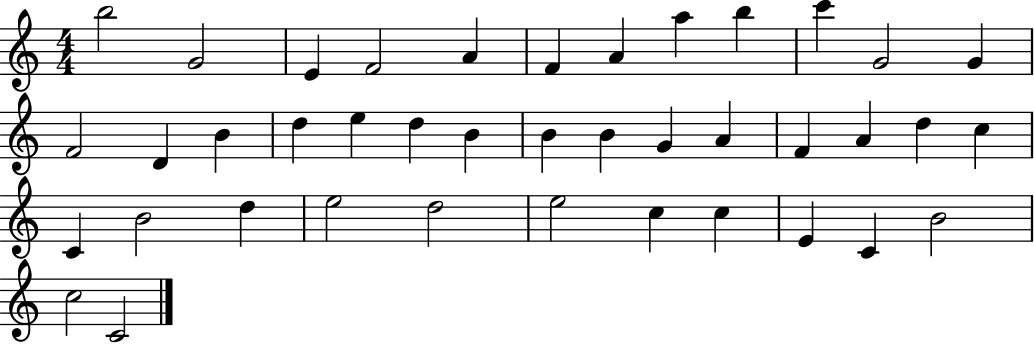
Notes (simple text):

B5/h G4/h E4/q F4/h A4/q F4/q A4/q A5/q B5/q C6/q G4/h G4/q F4/h D4/q B4/q D5/q E5/q D5/q B4/q B4/q B4/q G4/q A4/q F4/q A4/q D5/q C5/q C4/q B4/h D5/q E5/h D5/h E5/h C5/q C5/q E4/q C4/q B4/h C5/h C4/h